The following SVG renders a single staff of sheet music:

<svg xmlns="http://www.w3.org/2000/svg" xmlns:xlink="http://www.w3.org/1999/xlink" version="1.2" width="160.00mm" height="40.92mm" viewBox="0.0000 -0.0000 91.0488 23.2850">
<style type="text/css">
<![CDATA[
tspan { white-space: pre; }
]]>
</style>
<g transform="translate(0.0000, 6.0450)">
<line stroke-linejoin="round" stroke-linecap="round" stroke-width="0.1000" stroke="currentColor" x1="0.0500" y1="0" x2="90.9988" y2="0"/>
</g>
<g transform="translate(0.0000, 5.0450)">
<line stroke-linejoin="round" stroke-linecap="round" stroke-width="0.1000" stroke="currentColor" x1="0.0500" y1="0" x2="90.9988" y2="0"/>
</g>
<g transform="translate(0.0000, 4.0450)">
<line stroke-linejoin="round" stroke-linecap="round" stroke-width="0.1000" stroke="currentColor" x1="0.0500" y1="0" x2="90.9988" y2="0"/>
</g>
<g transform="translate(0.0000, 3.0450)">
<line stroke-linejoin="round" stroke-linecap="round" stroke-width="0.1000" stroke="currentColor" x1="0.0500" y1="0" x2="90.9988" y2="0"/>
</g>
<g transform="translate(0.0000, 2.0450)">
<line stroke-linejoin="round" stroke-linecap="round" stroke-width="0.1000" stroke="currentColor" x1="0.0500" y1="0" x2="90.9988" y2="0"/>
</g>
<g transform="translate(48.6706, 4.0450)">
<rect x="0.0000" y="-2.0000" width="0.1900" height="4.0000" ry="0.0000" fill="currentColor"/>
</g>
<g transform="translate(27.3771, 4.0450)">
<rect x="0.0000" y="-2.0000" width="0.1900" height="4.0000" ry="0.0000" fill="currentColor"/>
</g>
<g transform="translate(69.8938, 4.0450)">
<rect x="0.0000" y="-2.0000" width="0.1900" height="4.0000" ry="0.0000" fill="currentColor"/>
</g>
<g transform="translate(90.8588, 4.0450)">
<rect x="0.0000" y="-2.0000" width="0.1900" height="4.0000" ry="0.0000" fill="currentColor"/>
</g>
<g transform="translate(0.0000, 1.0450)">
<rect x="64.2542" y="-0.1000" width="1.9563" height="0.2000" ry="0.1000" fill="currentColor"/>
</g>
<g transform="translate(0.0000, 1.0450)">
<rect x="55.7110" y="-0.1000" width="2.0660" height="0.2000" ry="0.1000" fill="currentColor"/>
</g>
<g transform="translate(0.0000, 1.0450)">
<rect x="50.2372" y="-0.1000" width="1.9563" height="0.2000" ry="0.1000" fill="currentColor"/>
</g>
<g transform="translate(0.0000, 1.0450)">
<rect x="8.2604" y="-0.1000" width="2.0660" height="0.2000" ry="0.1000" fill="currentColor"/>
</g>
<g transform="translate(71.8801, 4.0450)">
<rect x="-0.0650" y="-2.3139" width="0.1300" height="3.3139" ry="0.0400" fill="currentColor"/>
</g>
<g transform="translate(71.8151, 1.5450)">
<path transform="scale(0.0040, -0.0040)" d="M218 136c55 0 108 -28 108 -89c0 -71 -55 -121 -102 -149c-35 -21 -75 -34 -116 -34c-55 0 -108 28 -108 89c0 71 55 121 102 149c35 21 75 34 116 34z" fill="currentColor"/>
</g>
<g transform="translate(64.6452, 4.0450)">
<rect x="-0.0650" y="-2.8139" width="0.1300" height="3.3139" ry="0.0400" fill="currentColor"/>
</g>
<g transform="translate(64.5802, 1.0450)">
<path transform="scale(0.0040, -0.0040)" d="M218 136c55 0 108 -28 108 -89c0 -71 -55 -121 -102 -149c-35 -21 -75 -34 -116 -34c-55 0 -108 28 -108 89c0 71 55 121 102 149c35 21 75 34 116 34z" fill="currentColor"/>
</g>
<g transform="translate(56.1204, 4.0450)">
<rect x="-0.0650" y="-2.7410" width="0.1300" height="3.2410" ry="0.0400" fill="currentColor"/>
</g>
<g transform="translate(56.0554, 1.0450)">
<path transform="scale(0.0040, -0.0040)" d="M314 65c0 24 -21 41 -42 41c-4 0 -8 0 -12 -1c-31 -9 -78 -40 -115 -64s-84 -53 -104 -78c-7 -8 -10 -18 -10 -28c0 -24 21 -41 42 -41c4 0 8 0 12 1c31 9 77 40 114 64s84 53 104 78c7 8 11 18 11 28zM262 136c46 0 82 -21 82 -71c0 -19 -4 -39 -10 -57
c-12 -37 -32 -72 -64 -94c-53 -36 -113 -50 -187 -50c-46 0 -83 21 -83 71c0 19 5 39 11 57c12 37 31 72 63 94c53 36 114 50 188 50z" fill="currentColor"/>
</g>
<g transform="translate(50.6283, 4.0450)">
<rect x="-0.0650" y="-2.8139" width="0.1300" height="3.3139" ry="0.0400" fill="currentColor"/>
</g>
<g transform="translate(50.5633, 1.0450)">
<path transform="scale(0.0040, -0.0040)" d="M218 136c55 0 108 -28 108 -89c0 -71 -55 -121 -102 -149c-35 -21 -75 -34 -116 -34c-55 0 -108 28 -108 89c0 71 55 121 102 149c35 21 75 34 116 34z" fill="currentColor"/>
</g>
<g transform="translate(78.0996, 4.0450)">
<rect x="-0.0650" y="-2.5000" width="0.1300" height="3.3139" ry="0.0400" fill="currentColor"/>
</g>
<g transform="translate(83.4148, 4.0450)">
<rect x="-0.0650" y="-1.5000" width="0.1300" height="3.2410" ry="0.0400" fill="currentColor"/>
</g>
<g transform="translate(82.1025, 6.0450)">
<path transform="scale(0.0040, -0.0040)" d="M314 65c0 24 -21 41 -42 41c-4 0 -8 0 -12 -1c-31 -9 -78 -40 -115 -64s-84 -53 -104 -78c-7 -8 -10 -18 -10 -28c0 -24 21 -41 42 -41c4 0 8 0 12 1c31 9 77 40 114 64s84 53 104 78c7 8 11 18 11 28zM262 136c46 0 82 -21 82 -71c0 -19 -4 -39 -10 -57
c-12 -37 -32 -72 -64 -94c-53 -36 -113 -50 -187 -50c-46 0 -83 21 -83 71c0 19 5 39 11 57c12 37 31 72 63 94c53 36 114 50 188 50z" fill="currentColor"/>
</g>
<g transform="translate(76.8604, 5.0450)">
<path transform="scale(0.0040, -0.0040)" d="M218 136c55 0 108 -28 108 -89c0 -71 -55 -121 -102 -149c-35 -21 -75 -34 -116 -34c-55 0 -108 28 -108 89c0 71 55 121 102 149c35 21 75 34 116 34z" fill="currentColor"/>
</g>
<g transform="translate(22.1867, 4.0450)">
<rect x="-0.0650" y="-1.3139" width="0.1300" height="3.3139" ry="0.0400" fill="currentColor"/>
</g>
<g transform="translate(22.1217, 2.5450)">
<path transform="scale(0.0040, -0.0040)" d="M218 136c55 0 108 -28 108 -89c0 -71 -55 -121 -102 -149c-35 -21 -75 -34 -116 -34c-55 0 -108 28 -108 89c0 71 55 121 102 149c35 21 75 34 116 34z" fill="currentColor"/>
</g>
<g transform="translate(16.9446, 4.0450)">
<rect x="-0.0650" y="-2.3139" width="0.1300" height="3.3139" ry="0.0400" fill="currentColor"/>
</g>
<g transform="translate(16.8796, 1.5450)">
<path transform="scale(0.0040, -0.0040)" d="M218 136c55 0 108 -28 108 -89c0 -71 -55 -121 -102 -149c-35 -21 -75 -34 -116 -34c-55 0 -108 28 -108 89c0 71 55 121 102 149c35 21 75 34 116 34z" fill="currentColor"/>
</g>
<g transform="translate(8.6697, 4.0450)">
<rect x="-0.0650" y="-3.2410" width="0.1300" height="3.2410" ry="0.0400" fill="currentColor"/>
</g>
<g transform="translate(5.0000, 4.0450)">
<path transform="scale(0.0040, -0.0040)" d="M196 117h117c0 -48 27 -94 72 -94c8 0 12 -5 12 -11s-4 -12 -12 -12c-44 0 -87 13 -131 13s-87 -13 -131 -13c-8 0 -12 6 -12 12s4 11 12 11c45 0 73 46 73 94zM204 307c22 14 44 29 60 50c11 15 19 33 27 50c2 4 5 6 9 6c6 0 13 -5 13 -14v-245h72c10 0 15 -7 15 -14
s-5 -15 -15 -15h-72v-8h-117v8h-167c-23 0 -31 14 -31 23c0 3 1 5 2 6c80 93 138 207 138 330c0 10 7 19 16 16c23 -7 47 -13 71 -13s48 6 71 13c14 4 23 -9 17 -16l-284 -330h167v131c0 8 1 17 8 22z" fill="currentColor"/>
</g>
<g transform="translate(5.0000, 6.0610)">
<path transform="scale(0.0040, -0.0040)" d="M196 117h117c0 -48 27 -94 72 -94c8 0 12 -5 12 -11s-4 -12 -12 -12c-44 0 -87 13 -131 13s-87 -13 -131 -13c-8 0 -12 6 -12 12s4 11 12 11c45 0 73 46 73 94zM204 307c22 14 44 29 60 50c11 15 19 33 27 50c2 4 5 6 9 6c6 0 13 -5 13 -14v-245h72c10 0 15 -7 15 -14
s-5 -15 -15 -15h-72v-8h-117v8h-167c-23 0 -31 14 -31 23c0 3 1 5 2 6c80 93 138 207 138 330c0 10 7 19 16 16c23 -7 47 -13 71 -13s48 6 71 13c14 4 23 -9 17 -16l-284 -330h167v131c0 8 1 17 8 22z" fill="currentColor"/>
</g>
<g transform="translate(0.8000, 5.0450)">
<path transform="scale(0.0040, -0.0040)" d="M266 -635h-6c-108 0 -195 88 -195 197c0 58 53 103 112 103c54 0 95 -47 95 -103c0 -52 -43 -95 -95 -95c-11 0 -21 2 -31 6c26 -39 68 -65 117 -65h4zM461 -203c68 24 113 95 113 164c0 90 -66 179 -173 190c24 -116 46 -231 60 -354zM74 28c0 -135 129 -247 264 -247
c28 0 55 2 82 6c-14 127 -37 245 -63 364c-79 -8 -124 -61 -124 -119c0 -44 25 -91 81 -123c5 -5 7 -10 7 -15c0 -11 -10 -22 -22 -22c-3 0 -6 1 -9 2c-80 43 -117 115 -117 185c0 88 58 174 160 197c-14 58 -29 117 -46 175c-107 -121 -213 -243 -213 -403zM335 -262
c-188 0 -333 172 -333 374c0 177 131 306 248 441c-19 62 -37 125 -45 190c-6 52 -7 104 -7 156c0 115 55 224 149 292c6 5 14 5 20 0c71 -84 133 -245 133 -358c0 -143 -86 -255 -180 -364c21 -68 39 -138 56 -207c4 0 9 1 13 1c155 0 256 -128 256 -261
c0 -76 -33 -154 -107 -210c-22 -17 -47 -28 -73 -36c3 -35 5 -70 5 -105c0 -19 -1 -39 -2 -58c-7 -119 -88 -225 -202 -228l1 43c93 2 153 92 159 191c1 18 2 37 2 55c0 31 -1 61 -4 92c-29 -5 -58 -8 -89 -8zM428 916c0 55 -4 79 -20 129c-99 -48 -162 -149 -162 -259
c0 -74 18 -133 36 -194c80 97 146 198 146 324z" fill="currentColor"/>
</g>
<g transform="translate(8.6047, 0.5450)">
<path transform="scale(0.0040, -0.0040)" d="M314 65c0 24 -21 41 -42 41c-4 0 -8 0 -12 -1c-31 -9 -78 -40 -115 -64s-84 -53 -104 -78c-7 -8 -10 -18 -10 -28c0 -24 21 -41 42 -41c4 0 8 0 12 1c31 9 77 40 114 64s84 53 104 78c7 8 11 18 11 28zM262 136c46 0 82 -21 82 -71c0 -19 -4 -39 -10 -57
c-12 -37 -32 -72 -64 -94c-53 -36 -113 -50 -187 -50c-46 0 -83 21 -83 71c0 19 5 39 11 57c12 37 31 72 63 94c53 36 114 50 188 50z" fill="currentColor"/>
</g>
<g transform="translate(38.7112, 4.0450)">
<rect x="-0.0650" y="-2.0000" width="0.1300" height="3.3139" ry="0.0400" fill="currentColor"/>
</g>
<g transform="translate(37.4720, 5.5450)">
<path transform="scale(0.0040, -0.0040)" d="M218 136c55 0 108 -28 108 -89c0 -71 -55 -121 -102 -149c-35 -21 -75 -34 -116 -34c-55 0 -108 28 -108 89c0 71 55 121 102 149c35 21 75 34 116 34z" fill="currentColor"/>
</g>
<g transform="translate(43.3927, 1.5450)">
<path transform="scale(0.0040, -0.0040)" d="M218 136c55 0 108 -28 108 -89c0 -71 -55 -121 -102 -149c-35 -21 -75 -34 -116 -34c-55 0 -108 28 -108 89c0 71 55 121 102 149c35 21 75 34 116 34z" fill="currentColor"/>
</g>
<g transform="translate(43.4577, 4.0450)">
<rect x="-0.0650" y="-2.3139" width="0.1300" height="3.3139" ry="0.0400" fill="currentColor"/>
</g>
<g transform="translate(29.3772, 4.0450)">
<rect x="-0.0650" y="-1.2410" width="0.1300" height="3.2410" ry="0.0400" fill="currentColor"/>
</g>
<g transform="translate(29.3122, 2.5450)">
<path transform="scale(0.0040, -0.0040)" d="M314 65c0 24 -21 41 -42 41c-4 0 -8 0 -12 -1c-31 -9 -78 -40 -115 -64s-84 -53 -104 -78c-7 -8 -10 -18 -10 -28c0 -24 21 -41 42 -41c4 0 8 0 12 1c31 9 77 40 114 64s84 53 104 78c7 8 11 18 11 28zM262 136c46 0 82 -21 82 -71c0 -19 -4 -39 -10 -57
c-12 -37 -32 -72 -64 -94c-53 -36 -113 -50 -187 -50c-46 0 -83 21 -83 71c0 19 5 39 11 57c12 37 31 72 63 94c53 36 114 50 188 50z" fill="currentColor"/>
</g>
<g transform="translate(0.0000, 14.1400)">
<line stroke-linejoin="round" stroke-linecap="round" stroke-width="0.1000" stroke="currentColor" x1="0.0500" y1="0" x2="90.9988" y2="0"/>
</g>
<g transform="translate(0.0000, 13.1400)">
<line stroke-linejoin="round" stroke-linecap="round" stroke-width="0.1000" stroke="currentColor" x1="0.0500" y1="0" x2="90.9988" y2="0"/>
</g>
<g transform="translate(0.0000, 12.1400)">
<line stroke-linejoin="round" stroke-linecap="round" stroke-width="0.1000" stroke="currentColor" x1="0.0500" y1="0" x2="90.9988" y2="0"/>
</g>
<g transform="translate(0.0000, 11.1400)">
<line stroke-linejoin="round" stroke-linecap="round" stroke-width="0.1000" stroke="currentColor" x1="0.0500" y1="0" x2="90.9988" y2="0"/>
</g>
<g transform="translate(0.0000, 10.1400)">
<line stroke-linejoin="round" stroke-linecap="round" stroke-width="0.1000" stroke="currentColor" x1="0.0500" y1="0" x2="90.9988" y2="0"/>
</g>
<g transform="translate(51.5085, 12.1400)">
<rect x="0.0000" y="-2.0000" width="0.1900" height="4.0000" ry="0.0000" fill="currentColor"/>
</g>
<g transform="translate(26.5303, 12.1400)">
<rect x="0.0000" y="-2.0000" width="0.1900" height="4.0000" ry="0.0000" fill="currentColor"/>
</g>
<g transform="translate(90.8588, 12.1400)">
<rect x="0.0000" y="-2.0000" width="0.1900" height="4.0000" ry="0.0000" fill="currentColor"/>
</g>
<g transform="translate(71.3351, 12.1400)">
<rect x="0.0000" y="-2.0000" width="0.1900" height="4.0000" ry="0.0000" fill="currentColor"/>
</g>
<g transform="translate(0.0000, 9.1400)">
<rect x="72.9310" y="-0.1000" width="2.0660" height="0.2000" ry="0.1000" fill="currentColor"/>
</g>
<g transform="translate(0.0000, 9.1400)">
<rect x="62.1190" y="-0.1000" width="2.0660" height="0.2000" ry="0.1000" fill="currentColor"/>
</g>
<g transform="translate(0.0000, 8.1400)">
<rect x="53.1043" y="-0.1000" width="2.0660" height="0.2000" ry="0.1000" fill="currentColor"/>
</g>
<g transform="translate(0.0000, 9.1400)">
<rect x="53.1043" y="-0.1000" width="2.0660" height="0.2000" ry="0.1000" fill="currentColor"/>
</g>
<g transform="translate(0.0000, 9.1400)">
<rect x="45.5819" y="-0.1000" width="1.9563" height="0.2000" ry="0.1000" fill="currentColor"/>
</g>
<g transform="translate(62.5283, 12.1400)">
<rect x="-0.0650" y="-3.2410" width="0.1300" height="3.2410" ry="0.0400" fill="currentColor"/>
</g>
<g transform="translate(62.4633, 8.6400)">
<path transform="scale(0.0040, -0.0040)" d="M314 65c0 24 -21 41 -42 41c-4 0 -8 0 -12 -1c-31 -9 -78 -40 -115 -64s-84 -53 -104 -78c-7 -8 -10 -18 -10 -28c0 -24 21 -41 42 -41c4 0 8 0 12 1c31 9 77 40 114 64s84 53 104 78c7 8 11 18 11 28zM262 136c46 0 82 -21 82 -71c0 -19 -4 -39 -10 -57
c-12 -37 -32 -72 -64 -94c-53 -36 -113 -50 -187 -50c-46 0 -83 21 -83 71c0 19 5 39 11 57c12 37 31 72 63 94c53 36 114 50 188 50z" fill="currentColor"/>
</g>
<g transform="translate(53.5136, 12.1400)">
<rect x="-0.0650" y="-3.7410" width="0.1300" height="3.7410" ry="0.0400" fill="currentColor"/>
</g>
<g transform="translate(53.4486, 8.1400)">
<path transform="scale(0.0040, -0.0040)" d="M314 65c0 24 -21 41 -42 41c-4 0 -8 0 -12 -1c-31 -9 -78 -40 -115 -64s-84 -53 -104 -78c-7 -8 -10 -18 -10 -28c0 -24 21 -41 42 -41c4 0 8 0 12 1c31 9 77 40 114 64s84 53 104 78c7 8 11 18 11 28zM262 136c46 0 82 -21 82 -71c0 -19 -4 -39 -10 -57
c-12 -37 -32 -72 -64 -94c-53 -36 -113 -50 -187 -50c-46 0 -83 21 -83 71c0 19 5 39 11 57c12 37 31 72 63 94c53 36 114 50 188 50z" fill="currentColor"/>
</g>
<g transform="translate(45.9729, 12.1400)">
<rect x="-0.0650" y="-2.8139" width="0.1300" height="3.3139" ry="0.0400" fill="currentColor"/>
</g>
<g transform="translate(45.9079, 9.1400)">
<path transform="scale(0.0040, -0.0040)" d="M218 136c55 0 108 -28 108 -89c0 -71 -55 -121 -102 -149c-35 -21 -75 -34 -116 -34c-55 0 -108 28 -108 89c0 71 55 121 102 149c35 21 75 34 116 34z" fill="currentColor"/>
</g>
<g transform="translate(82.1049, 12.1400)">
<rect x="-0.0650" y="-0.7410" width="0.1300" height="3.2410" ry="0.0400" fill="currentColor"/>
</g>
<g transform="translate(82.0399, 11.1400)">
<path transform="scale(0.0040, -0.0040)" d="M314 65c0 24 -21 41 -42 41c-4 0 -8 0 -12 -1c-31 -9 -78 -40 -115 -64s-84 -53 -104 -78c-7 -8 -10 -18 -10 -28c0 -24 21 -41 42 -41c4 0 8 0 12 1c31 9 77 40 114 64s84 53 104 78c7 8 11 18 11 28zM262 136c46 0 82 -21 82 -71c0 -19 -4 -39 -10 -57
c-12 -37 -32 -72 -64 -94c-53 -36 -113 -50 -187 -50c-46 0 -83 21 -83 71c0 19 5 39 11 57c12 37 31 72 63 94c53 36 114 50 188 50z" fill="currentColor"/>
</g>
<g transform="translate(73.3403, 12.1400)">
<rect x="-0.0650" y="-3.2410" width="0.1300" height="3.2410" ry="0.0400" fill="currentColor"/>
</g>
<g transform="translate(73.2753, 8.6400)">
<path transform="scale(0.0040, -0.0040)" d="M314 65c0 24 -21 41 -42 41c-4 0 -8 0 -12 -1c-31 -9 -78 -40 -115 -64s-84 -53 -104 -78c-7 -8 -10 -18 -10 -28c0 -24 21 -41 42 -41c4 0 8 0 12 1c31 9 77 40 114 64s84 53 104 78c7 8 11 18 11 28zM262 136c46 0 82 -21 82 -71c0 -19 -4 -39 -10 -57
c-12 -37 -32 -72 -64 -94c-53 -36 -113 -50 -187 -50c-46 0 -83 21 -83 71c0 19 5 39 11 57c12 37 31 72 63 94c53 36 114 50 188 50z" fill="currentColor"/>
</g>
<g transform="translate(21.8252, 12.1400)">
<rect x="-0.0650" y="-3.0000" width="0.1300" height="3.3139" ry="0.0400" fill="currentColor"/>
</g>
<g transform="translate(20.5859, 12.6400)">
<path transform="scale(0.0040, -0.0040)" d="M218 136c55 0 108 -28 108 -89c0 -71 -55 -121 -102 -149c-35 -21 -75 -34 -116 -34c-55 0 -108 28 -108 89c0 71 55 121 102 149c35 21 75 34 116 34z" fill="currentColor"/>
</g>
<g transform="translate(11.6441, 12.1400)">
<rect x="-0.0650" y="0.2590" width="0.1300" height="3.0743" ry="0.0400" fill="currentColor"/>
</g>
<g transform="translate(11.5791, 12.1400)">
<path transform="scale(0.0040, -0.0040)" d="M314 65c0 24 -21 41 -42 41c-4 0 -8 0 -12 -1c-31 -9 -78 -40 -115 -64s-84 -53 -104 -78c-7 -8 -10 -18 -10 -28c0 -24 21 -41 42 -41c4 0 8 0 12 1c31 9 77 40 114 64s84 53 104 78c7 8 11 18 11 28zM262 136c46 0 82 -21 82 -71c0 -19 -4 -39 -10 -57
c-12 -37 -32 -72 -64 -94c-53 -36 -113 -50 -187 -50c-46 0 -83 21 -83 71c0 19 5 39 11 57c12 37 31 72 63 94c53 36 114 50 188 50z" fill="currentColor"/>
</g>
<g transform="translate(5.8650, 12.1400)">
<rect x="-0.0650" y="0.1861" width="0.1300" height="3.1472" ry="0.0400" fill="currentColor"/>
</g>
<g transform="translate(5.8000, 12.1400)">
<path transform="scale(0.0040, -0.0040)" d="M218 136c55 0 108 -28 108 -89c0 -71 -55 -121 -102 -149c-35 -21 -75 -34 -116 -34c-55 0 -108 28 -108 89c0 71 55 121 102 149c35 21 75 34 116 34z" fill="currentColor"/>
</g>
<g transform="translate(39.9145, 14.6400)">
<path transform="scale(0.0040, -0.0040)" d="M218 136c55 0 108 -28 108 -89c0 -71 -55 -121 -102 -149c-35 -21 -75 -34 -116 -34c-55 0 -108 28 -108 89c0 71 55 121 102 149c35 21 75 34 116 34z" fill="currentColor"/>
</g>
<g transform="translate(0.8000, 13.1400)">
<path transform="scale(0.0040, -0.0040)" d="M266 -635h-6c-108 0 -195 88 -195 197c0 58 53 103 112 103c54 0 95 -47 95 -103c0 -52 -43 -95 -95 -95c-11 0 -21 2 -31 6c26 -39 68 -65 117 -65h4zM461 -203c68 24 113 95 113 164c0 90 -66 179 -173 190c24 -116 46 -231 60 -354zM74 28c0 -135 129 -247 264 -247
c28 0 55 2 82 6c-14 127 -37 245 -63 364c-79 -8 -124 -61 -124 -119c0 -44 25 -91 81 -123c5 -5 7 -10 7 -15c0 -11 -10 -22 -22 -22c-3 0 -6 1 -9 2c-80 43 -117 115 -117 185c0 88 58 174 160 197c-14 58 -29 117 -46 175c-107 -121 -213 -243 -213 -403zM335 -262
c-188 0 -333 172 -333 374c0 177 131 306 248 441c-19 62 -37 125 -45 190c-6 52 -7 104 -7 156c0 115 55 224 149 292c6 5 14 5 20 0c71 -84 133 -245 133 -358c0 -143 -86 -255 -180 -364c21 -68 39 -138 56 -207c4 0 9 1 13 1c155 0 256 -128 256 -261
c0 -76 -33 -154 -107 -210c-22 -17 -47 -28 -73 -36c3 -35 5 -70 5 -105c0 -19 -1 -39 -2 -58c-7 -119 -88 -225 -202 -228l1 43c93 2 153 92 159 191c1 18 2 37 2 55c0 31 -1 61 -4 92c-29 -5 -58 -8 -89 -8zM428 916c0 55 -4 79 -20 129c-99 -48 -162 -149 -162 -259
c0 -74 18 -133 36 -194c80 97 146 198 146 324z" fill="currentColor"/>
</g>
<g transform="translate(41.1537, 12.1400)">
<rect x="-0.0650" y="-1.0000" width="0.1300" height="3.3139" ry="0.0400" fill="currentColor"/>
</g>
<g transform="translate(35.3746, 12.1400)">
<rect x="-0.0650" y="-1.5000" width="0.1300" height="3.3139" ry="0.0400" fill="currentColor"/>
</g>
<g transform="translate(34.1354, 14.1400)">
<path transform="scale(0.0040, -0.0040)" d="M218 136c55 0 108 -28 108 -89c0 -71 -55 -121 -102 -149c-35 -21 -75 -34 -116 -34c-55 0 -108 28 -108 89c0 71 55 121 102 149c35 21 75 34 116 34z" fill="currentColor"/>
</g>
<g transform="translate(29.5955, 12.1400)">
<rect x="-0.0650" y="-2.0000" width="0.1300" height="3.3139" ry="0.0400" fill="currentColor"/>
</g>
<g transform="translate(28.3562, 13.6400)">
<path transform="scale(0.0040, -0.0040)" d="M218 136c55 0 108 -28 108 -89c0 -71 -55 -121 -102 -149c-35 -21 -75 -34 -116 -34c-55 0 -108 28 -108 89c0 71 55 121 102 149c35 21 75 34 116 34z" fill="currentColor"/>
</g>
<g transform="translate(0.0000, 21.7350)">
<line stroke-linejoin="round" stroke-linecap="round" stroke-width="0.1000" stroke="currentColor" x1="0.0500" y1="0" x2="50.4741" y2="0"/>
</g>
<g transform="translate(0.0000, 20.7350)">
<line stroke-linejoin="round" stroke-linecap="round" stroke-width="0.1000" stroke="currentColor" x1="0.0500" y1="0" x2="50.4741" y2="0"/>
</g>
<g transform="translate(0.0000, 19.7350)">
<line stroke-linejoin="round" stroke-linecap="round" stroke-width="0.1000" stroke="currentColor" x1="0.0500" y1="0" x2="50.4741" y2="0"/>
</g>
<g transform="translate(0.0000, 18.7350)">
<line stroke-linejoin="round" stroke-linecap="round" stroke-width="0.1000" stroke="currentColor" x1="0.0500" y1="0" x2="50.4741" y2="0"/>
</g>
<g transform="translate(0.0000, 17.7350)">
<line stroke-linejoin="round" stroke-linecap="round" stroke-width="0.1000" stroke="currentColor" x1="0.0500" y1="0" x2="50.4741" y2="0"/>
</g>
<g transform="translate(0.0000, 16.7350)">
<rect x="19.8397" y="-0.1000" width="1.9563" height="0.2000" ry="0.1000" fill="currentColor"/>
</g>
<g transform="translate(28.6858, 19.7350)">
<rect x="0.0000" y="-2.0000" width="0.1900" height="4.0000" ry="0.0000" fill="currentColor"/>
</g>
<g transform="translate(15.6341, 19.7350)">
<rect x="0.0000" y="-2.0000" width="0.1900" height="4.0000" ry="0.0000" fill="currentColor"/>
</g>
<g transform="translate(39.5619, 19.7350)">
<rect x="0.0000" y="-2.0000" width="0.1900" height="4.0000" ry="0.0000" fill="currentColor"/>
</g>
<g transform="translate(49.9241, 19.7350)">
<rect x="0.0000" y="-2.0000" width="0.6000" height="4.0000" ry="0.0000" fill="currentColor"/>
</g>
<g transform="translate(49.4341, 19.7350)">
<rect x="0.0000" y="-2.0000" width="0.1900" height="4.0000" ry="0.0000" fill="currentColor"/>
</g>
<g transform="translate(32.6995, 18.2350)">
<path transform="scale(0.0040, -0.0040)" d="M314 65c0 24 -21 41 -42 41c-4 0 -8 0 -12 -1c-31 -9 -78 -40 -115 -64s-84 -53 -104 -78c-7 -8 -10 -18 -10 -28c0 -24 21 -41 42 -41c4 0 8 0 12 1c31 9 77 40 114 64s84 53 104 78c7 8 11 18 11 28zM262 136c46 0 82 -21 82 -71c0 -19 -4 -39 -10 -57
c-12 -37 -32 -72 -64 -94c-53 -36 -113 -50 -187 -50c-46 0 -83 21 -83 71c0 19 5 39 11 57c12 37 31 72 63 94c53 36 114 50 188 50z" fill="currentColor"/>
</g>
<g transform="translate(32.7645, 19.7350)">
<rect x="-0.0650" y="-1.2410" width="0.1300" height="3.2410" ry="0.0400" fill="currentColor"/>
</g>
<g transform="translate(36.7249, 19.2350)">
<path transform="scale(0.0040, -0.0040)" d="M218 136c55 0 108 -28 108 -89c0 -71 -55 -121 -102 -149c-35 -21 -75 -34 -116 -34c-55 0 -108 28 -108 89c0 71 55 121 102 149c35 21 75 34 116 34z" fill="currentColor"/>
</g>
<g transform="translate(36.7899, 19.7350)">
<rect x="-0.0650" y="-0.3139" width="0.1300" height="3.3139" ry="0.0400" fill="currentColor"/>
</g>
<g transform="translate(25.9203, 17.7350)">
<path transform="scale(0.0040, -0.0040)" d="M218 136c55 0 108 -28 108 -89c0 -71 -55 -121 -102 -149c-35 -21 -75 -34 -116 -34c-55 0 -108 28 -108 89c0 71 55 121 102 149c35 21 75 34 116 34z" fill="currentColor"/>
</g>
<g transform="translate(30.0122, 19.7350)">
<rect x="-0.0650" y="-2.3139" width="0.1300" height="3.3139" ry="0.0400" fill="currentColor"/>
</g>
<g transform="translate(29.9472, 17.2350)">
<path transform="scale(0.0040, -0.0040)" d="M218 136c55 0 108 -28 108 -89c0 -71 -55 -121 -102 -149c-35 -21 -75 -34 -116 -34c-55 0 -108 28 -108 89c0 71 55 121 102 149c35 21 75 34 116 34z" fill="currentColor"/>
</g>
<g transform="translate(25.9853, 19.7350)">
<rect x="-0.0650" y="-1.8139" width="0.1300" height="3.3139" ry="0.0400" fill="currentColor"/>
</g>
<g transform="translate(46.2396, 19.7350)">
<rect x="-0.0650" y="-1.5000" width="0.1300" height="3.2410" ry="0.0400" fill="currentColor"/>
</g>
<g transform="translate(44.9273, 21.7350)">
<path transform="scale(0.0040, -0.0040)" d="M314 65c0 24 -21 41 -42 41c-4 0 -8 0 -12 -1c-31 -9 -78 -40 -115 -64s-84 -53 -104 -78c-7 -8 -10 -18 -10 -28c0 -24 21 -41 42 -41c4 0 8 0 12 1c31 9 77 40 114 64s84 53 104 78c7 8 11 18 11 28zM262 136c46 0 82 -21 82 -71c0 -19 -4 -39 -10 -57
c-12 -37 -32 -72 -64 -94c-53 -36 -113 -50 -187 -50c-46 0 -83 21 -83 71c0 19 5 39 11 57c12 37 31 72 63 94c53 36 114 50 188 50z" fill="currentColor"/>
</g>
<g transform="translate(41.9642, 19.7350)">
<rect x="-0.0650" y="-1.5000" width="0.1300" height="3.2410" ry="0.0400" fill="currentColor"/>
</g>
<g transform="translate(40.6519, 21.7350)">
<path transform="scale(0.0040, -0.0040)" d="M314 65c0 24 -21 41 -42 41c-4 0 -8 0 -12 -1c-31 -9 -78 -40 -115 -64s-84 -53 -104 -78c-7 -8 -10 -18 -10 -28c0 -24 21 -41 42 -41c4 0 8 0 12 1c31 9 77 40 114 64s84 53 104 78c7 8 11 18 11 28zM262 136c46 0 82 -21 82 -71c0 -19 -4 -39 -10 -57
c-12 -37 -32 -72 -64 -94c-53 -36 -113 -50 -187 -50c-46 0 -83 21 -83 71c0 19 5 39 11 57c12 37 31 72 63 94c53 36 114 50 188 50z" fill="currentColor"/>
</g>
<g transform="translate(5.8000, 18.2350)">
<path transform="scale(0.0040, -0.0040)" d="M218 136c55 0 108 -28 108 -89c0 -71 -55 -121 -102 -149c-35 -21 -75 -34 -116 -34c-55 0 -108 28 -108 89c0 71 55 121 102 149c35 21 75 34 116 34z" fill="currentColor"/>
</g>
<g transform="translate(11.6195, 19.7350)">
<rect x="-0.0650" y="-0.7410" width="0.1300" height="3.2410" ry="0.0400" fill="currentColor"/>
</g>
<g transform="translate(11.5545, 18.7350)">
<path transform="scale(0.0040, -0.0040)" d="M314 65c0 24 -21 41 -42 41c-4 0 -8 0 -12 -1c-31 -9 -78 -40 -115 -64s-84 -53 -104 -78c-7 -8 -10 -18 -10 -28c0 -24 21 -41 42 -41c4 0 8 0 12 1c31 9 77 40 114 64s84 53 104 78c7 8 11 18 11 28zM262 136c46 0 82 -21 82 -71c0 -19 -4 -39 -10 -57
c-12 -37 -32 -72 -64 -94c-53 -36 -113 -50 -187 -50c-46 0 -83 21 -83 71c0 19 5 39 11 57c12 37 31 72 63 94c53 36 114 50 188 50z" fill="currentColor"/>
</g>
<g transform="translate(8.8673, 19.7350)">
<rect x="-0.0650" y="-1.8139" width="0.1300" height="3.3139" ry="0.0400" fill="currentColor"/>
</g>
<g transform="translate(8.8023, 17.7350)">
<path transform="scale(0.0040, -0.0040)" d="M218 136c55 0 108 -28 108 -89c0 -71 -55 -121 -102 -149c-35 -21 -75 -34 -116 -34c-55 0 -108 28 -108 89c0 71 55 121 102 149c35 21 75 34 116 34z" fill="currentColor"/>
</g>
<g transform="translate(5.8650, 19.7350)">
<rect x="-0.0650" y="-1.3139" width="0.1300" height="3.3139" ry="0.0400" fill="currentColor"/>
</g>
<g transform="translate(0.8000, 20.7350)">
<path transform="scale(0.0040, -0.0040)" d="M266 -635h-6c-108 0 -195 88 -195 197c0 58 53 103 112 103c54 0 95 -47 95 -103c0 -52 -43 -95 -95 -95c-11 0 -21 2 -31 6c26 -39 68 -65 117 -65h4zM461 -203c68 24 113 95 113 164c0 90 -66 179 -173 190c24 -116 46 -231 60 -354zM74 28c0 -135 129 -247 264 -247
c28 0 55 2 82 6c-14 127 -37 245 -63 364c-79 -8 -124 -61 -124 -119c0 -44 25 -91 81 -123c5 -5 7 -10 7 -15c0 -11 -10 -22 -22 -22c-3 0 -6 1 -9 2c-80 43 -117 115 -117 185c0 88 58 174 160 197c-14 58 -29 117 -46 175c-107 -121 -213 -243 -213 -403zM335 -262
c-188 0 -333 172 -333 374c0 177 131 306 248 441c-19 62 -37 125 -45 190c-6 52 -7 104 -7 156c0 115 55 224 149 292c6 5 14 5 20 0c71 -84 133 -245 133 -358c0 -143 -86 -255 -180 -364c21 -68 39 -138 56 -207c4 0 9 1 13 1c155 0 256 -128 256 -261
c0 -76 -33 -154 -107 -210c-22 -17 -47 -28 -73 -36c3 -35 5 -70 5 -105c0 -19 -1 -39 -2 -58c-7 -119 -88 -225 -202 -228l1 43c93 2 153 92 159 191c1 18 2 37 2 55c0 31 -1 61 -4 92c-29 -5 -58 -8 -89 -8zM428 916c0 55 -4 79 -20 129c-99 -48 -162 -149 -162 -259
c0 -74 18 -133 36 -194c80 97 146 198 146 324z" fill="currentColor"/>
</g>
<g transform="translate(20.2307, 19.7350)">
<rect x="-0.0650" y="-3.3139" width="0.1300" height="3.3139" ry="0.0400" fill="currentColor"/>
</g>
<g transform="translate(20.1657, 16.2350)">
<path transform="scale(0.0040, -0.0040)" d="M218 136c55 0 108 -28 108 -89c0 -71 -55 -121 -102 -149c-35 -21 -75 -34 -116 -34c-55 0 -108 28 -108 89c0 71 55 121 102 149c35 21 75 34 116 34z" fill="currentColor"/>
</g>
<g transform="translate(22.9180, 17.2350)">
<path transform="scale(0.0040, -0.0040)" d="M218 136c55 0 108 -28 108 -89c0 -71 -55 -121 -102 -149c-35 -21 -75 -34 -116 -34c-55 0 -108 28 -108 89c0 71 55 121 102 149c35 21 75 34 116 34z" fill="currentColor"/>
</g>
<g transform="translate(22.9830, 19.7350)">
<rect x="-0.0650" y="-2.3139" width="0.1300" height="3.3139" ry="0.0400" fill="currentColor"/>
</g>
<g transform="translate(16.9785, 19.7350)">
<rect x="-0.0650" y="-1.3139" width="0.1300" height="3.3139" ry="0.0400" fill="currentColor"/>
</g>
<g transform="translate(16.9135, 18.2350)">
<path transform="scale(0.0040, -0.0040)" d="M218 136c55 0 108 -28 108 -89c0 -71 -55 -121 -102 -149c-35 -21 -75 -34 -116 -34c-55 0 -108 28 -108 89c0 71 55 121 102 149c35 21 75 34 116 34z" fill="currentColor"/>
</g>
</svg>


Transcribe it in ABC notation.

X:1
T:
M:4/4
L:1/8
K:C
b4 g2 e2 | e4 F2 g2 | a2 a4 a2 | g2 G2 E4 |
B2 B4 A2 | F2 E2 D2 a2 | c'4 b4 | b4 d4 |
e2 f2 d4 | e2 b2 g2 f2 | g2 e4 c2 | E4 E4 |]